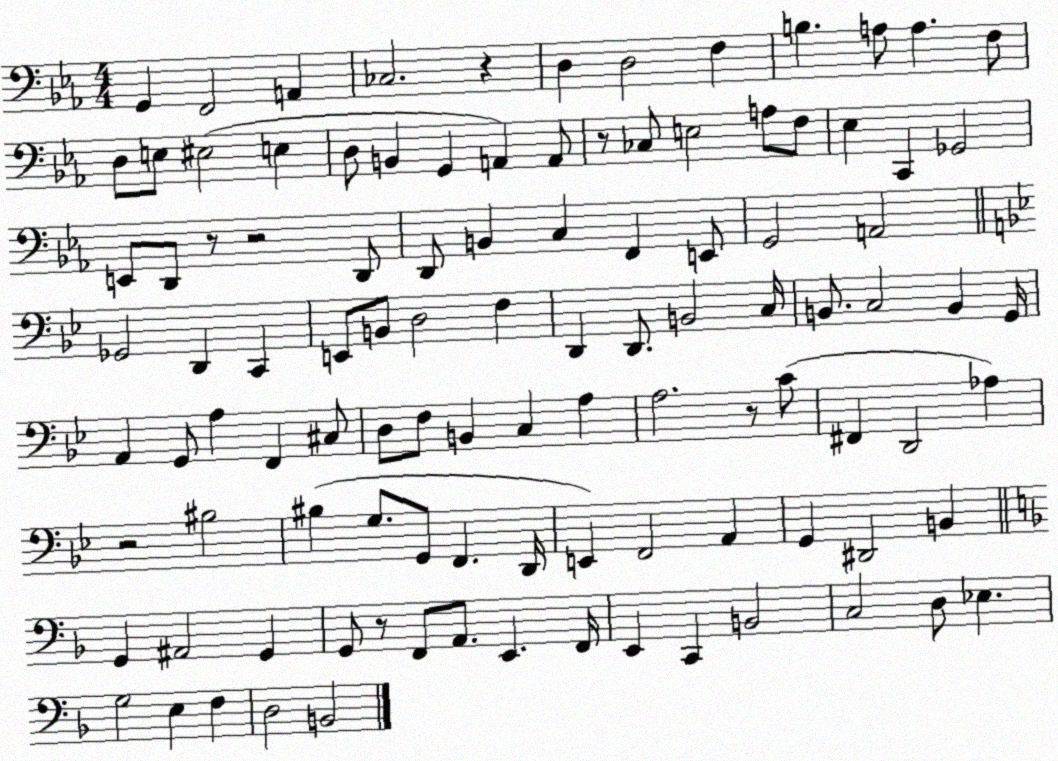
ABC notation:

X:1
T:
M:4/4
L:1/8
K:Eb clef=bass
G,,2 F,,4 =A,,2 | _C,6 z2 | D,2 D,4 F,2 | =B,3 =A, =A,3 F, |
D, =E, (^E,4 =E,2 | D, =B,,2 G,,2 =A,,2) =A,, | z _C, =E,4 =A, F, | E,2 C,,2 _G,,4 |
=E,, D,, z z4 D,, | D,, =B,,2 C,2 F,,2 =E,, | G,,4 =A,,4 ||
K:Bb clef=bass
_G,,4 D,,2 C,,2 | =E,, =B,, D,4 F,2 | D,,2 D,,3/2 =B,,4 C,/2 | =B,,3/2 C,4 =B,,2 G,,/2 |
A,,2 G,, A,2 F,,2 ^C, | D, F, =B,,2 C,2 A,2 | A,6 z (C | ^F,,2 D,,4 _A,2) |
z4 ^B,4 | (^B,2 G,3/2 G,, F,,3 D,,/2 | =E,,2) F,,4 A,,2 | G,,2 ^D,,4 =B,,2 ||
K:Dm clef=bass
G,,2 ^A,,4 G,,2 | G,, z F,, A,,3/2 E,,3 F,,/2 | E,,2 C,,2 =B,,4 | C,4 D, _E,3 |
G,4 E,2 F,2 | D,4 =B,,4 |]